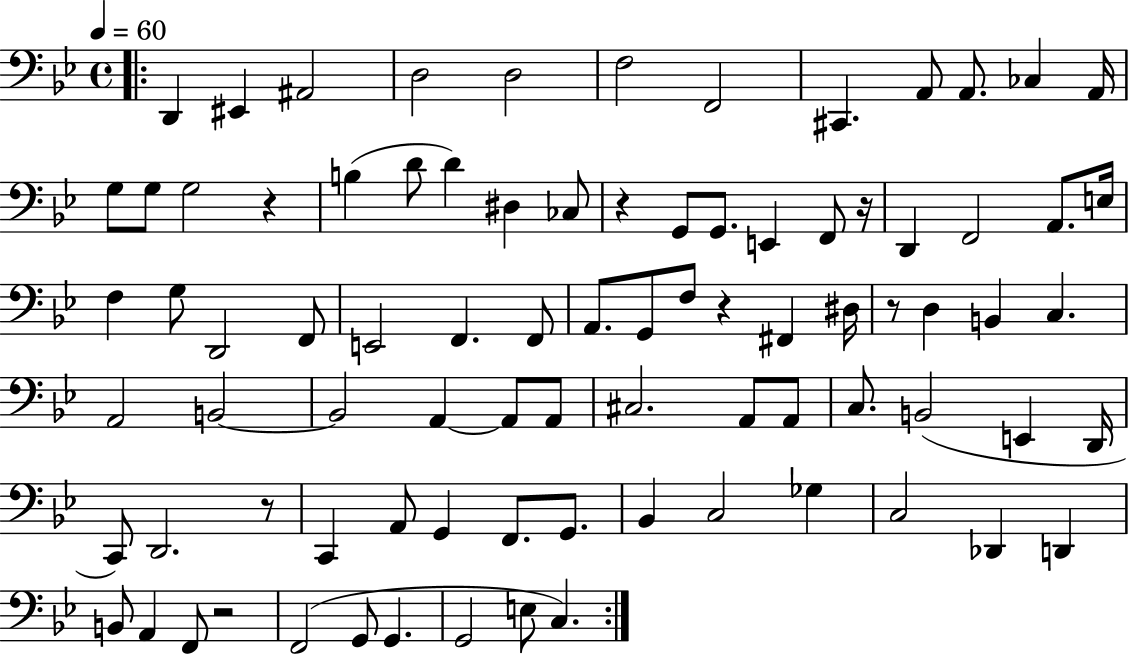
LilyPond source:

{
  \clef bass
  \time 4/4
  \defaultTimeSignature
  \key bes \major
  \tempo 4 = 60
  \repeat volta 2 { \bar ".|:" d,4 eis,4 ais,2 | d2 d2 | f2 f,2 | cis,4. a,8 a,8. ces4 a,16 | \break g8 g8 g2 r4 | b4( d'8 d'4) dis4 ces8 | r4 g,8 g,8. e,4 f,8 r16 | d,4 f,2 a,8. e16 | \break f4 g8 d,2 f,8 | e,2 f,4. f,8 | a,8. g,8 f8 r4 fis,4 dis16 | r8 d4 b,4 c4. | \break a,2 b,2~ | b,2 a,4~ a,8 a,8 | cis2. a,8 a,8 | c8. b,2( e,4 d,16 | \break c,8) d,2. r8 | c,4 a,8 g,4 f,8. g,8. | bes,4 c2 ges4 | c2 des,4 d,4 | \break b,8 a,4 f,8 r2 | f,2( g,8 g,4. | g,2 e8 c4.) | }
}